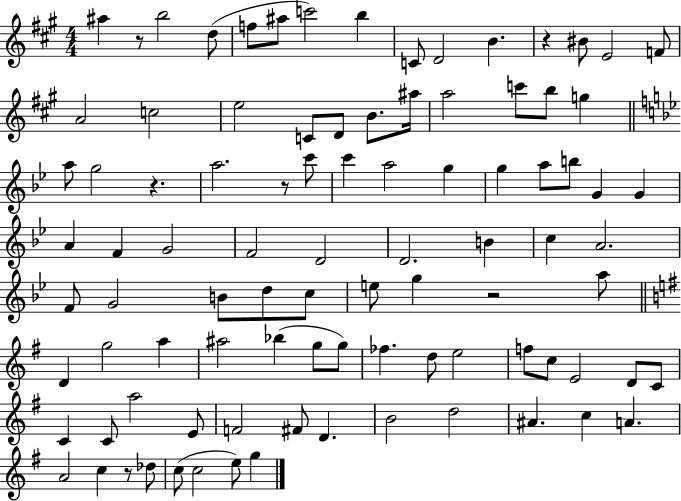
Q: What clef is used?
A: treble